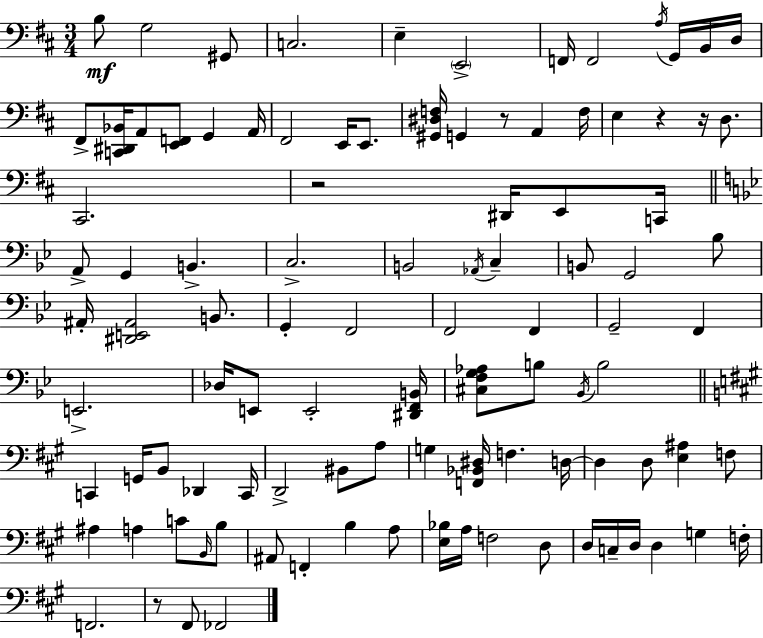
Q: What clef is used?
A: bass